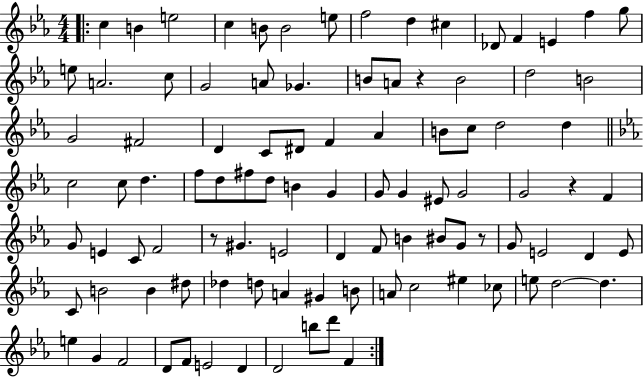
X:1
T:
M:4/4
L:1/8
K:Eb
|: c2 =B2 =e4 | c2 =B =B4 =e | f4 d2 ^c2 | _D F2 =E2 f2 g |
=e =A6 c | G4 =A _G3 | =B =A z2 =B4 | d4 =B4 |
G4 ^F4 | D2 C ^D F2 A2 | =B c d4 d2 ||
K:Eb
c4 c d3 | f d ^f d =B2 G2 | G G2 ^E G4 | G4 z2 F2 |
G =E2 C F4 | z ^G3 =E4 | D2 F =B2 ^B G z | G =E4 D2 =E |
C =B4 =B2 ^d | _d2 =d =A2 ^G2 =B | =A c4 ^e2 _c | =e d4- d3 |
=e2 G2 F4 | D F =E4 D2 | D4 =b d' F2 :|